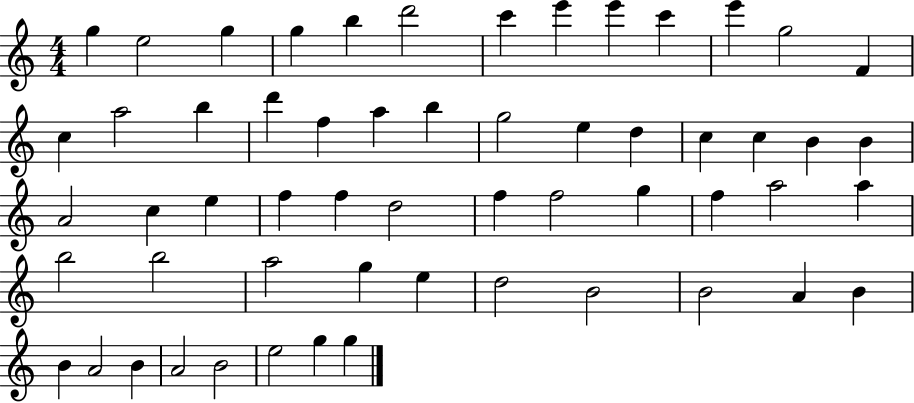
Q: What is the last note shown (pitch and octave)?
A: G5